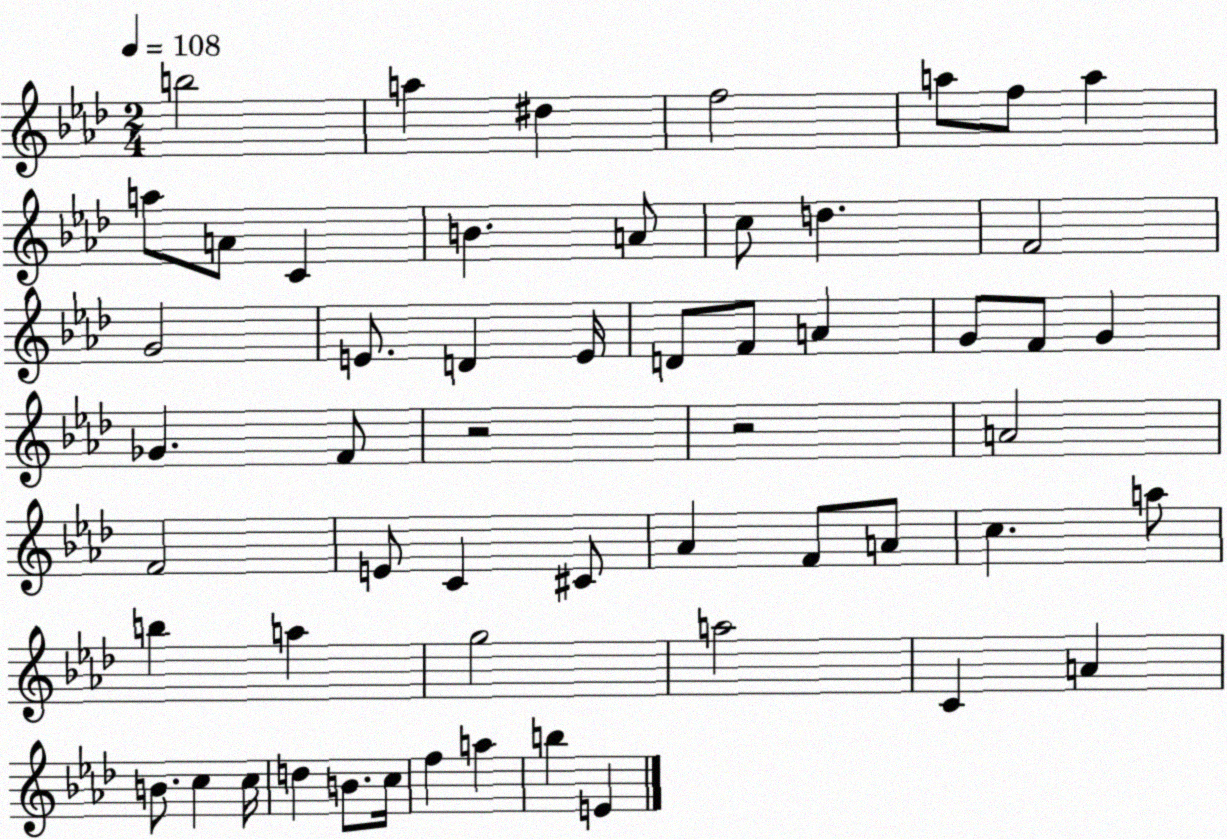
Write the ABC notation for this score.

X:1
T:
M:2/4
L:1/8
Q:1/4=108
K:Ab
=b4 | =a2 ^d2 | f4 | =a f =a2 |
=a =A C2 | =B3 =A | c =d3 | F4 |
G4 | =E3/2 =D2 =E/2 | =D F =A2 | G F G2 |
_G3 F | z4 | z4 | =A4 |
F4 | =E C2 ^C | A2 F =A | c3 =a |
=b2 =a2 | g4 | =a4 | C2 =A2 |
=B3/2 c2 c/2 | =d2 =B3/2 c/2 | f2 =a2 | =b2 =E2 |]